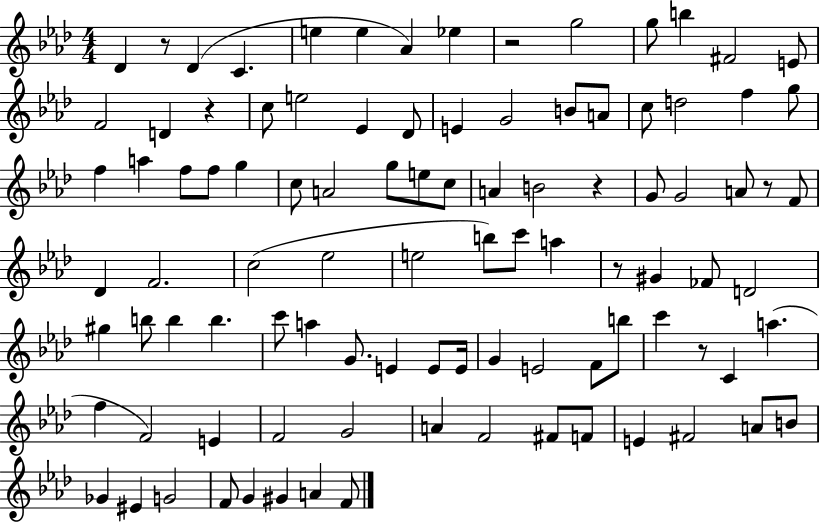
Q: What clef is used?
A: treble